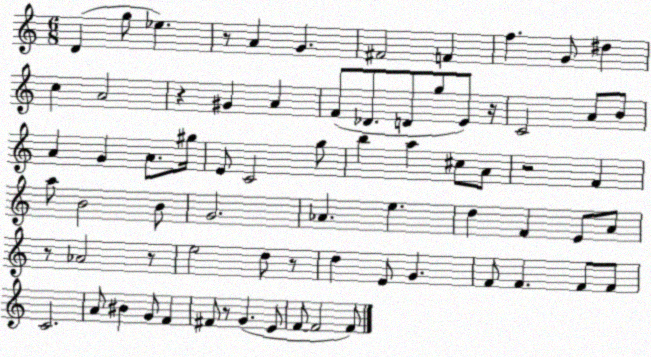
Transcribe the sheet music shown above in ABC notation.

X:1
T:
M:6/8
L:1/8
K:C
(D2 g _e3) | z A2 G3 | ^F4 =F2 | f3 G ^d2 |
c2 A4 | z2 ^G2 A2 | (F _D3/2 =D g E) z/2 | C4 A B |
A2 G2 A3/2 ^g/2 | E C4 g | b2 a2 ^c A | z4 F2 |
a B4 B | G6 | _A3 e3 | d2 F2 E A |
z _A4 z | e4 d z | d2 E G3 | F F3 F F |
C6 | A ^B2 G F2 | ^F z (G3 E | F- F4 F) |]